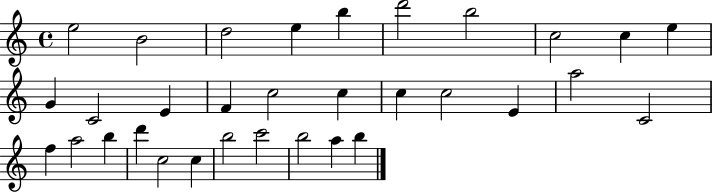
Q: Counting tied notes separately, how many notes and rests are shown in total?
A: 32